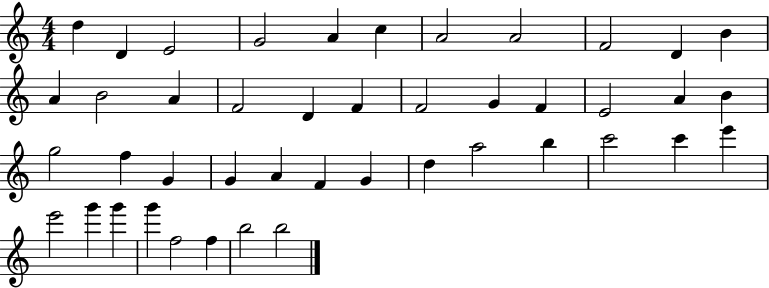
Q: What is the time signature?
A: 4/4